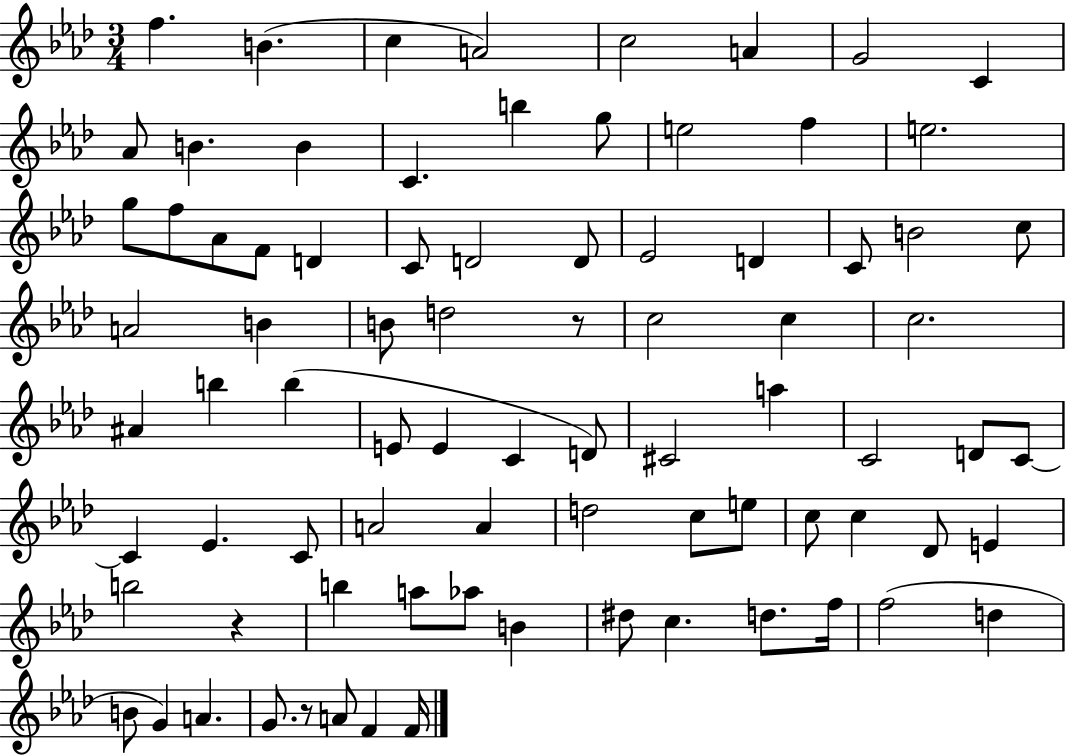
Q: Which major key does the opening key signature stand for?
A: Ab major